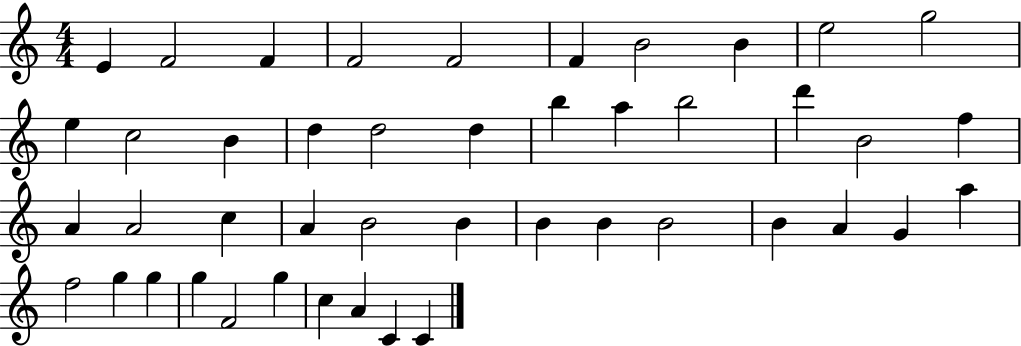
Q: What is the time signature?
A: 4/4